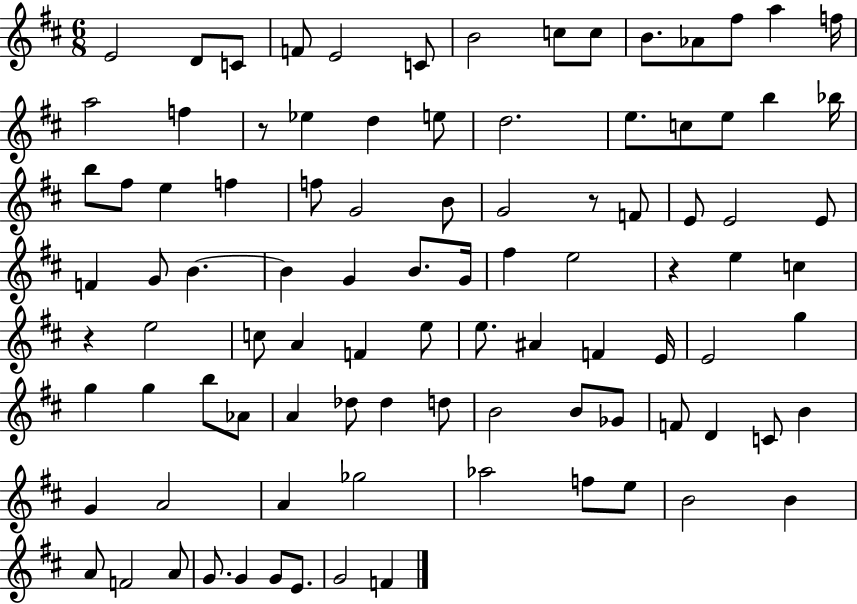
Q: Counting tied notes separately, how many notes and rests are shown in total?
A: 96